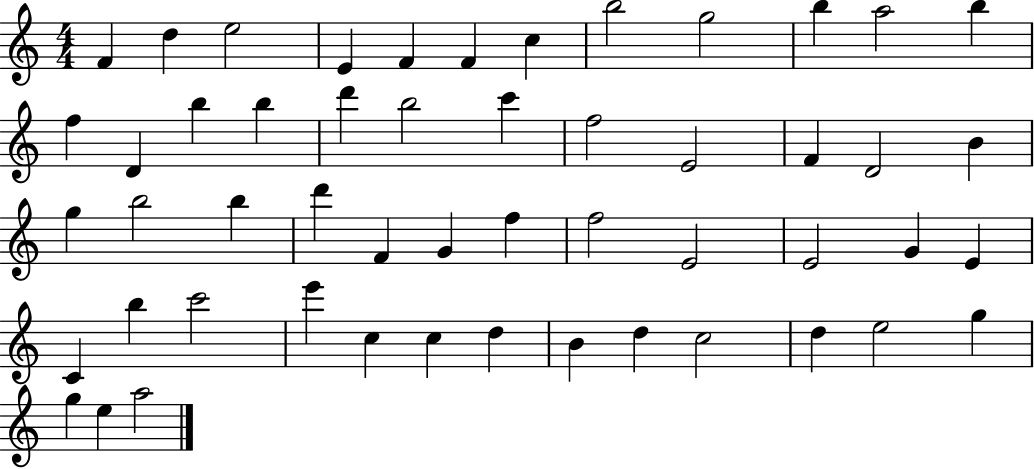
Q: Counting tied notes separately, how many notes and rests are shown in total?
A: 52